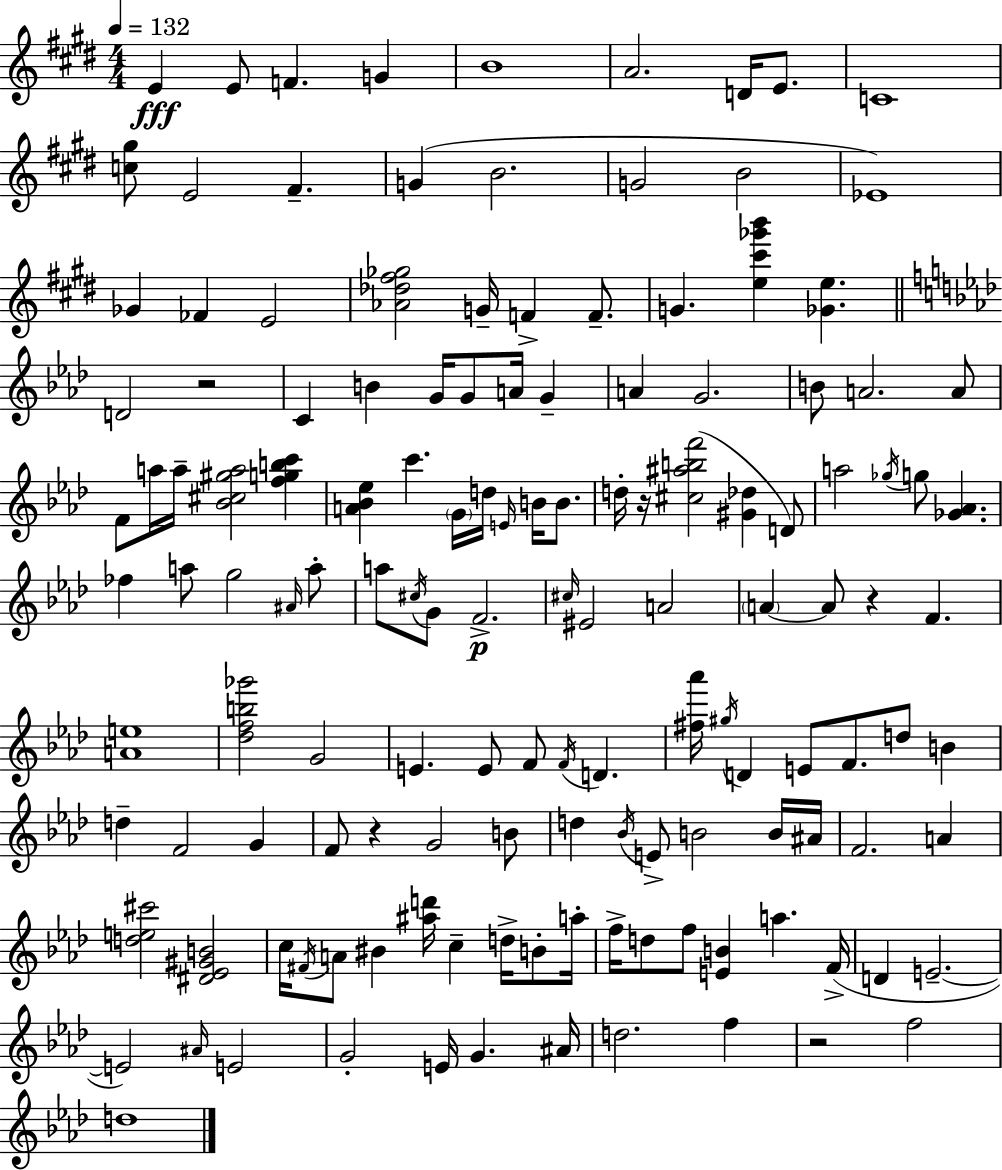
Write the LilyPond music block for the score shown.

{
  \clef treble
  \numericTimeSignature
  \time 4/4
  \key e \major
  \tempo 4 = 132
  e'4\fff e'8 f'4. g'4 | b'1 | a'2. d'16 e'8. | c'1 | \break <c'' gis''>8 e'2 fis'4.-- | g'4( b'2. | g'2 b'2 | ees'1) | \break ges'4 fes'4 e'2 | <aes' des'' fis'' ges''>2 g'16-- f'4-> f'8.-- | g'4. <e'' cis''' ges''' b'''>4 <ges' e''>4. | \bar "||" \break \key aes \major d'2 r2 | c'4 b'4 g'16 g'8 a'16 g'4-- | a'4 g'2. | b'8 a'2. a'8 | \break f'8 a''16 a''16-- <bes' cis'' gis'' a''>2 <f'' g'' b'' c'''>4 | <a' bes' ees''>4 c'''4. \parenthesize g'16 d''16 \grace { e'16 } b'16 b'8. | d''16-. r16 <cis'' ais'' b'' f'''>2( <gis' des''>4 d'8) | a''2 \acciaccatura { ges''16 } g''8 <ges' aes'>4. | \break fes''4 a''8 g''2 \grace { ais'16 } a''8-. | a''8 \acciaccatura { cis''16 } g'8 f'2.->\p | \grace { cis''16 } eis'2 a'2 | \parenthesize a'4~ a'8 r4 f'4. | \break <a' e''>1 | <des'' f'' b'' ges'''>2 g'2 | e'4. e'8 f'8 \acciaccatura { f'16 } d'4. | <fis'' aes'''>16 \acciaccatura { gis''16 } d'4 e'8 f'8. d''8 b'4 | \break d''4-- f'2 g'4 | f'8 r4 g'2 b'8 | d''4 \acciaccatura { bes'16 } e'8-> b'2 b'16 ais'16 | f'2. a'4 | \break <d'' e'' cis'''>2 <dis' ees' gis' b'>2 | c''16 \acciaccatura { fis'16 } a'8 bis'4 <ais'' d'''>16 c''4-- d''16-> b'8-. a''16-. | f''16-> d''8 f''8 <e' b'>4 a''4. f'16->( | d'4 e'2.--~ | \break e'2) \grace { ais'16 } e'2 | g'2-. e'16 g'4. ais'16 | d''2. f''4 | r2 f''2 | \break d''1 | \bar "|."
}